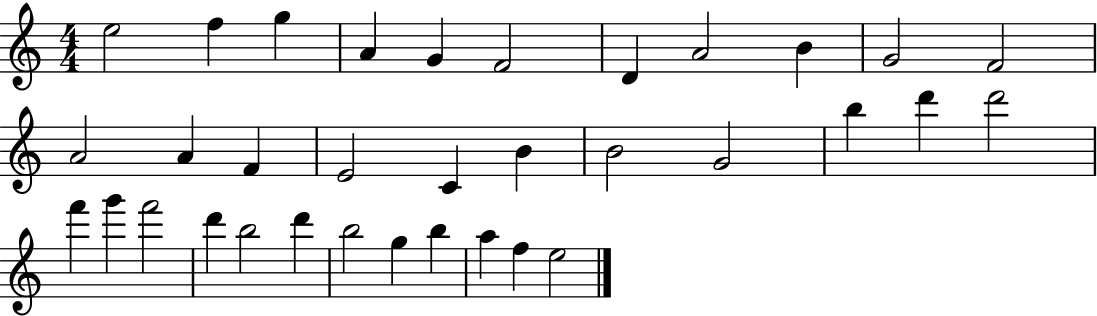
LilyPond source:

{
  \clef treble
  \numericTimeSignature
  \time 4/4
  \key c \major
  e''2 f''4 g''4 | a'4 g'4 f'2 | d'4 a'2 b'4 | g'2 f'2 | \break a'2 a'4 f'4 | e'2 c'4 b'4 | b'2 g'2 | b''4 d'''4 d'''2 | \break f'''4 g'''4 f'''2 | d'''4 b''2 d'''4 | b''2 g''4 b''4 | a''4 f''4 e''2 | \break \bar "|."
}